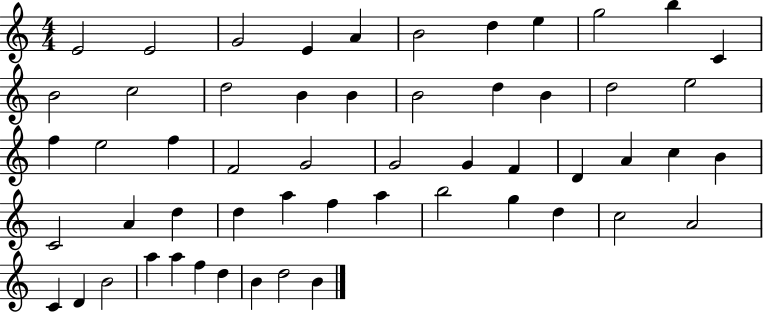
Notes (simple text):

E4/h E4/h G4/h E4/q A4/q B4/h D5/q E5/q G5/h B5/q C4/q B4/h C5/h D5/h B4/q B4/q B4/h D5/q B4/q D5/h E5/h F5/q E5/h F5/q F4/h G4/h G4/h G4/q F4/q D4/q A4/q C5/q B4/q C4/h A4/q D5/q D5/q A5/q F5/q A5/q B5/h G5/q D5/q C5/h A4/h C4/q D4/q B4/h A5/q A5/q F5/q D5/q B4/q D5/h B4/q